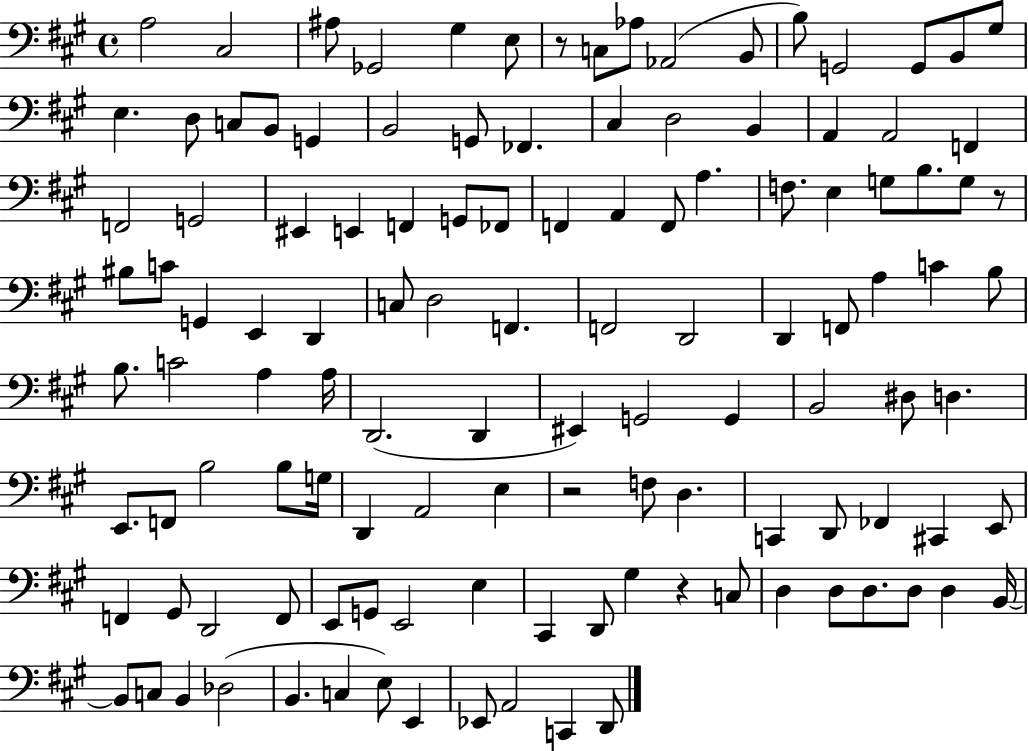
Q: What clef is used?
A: bass